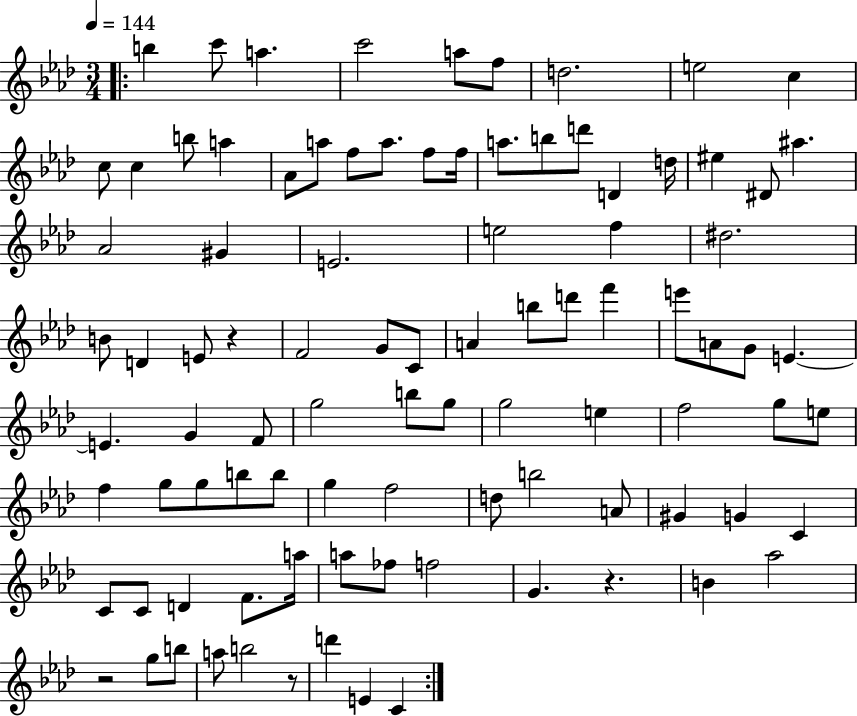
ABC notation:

X:1
T:
M:3/4
L:1/8
Q:1/4=144
K:Ab
|: =b2 c' =a3 | c'4 =a f | =d6 | =e4 c2 |
c c2 =b =a2 | A =a f =a3/2 f f/2 | =a3/2 =b =d' =D2 =d/2 | ^e2 ^D ^a3 |
A4 ^G2 | =E6 | =e4 f2 | ^d6 |
=B =D2 =E z2 | F4 G C | =A2 =b =d' f'2 | =e' =A G =E3- |
=E3 G2 F | g4 =b g | g4 =e2 | f4 g =e |
f2 g g =b =b | g2 f4 | =d =b4 =A | ^G2 =G2 C2 |
C C =D2 F3/2 =a/2 | =a _f =f4 | G3 z3 | =B2 a4 |
z4 g =b | =a =b4 z | =d'2 =E2 C2 :|